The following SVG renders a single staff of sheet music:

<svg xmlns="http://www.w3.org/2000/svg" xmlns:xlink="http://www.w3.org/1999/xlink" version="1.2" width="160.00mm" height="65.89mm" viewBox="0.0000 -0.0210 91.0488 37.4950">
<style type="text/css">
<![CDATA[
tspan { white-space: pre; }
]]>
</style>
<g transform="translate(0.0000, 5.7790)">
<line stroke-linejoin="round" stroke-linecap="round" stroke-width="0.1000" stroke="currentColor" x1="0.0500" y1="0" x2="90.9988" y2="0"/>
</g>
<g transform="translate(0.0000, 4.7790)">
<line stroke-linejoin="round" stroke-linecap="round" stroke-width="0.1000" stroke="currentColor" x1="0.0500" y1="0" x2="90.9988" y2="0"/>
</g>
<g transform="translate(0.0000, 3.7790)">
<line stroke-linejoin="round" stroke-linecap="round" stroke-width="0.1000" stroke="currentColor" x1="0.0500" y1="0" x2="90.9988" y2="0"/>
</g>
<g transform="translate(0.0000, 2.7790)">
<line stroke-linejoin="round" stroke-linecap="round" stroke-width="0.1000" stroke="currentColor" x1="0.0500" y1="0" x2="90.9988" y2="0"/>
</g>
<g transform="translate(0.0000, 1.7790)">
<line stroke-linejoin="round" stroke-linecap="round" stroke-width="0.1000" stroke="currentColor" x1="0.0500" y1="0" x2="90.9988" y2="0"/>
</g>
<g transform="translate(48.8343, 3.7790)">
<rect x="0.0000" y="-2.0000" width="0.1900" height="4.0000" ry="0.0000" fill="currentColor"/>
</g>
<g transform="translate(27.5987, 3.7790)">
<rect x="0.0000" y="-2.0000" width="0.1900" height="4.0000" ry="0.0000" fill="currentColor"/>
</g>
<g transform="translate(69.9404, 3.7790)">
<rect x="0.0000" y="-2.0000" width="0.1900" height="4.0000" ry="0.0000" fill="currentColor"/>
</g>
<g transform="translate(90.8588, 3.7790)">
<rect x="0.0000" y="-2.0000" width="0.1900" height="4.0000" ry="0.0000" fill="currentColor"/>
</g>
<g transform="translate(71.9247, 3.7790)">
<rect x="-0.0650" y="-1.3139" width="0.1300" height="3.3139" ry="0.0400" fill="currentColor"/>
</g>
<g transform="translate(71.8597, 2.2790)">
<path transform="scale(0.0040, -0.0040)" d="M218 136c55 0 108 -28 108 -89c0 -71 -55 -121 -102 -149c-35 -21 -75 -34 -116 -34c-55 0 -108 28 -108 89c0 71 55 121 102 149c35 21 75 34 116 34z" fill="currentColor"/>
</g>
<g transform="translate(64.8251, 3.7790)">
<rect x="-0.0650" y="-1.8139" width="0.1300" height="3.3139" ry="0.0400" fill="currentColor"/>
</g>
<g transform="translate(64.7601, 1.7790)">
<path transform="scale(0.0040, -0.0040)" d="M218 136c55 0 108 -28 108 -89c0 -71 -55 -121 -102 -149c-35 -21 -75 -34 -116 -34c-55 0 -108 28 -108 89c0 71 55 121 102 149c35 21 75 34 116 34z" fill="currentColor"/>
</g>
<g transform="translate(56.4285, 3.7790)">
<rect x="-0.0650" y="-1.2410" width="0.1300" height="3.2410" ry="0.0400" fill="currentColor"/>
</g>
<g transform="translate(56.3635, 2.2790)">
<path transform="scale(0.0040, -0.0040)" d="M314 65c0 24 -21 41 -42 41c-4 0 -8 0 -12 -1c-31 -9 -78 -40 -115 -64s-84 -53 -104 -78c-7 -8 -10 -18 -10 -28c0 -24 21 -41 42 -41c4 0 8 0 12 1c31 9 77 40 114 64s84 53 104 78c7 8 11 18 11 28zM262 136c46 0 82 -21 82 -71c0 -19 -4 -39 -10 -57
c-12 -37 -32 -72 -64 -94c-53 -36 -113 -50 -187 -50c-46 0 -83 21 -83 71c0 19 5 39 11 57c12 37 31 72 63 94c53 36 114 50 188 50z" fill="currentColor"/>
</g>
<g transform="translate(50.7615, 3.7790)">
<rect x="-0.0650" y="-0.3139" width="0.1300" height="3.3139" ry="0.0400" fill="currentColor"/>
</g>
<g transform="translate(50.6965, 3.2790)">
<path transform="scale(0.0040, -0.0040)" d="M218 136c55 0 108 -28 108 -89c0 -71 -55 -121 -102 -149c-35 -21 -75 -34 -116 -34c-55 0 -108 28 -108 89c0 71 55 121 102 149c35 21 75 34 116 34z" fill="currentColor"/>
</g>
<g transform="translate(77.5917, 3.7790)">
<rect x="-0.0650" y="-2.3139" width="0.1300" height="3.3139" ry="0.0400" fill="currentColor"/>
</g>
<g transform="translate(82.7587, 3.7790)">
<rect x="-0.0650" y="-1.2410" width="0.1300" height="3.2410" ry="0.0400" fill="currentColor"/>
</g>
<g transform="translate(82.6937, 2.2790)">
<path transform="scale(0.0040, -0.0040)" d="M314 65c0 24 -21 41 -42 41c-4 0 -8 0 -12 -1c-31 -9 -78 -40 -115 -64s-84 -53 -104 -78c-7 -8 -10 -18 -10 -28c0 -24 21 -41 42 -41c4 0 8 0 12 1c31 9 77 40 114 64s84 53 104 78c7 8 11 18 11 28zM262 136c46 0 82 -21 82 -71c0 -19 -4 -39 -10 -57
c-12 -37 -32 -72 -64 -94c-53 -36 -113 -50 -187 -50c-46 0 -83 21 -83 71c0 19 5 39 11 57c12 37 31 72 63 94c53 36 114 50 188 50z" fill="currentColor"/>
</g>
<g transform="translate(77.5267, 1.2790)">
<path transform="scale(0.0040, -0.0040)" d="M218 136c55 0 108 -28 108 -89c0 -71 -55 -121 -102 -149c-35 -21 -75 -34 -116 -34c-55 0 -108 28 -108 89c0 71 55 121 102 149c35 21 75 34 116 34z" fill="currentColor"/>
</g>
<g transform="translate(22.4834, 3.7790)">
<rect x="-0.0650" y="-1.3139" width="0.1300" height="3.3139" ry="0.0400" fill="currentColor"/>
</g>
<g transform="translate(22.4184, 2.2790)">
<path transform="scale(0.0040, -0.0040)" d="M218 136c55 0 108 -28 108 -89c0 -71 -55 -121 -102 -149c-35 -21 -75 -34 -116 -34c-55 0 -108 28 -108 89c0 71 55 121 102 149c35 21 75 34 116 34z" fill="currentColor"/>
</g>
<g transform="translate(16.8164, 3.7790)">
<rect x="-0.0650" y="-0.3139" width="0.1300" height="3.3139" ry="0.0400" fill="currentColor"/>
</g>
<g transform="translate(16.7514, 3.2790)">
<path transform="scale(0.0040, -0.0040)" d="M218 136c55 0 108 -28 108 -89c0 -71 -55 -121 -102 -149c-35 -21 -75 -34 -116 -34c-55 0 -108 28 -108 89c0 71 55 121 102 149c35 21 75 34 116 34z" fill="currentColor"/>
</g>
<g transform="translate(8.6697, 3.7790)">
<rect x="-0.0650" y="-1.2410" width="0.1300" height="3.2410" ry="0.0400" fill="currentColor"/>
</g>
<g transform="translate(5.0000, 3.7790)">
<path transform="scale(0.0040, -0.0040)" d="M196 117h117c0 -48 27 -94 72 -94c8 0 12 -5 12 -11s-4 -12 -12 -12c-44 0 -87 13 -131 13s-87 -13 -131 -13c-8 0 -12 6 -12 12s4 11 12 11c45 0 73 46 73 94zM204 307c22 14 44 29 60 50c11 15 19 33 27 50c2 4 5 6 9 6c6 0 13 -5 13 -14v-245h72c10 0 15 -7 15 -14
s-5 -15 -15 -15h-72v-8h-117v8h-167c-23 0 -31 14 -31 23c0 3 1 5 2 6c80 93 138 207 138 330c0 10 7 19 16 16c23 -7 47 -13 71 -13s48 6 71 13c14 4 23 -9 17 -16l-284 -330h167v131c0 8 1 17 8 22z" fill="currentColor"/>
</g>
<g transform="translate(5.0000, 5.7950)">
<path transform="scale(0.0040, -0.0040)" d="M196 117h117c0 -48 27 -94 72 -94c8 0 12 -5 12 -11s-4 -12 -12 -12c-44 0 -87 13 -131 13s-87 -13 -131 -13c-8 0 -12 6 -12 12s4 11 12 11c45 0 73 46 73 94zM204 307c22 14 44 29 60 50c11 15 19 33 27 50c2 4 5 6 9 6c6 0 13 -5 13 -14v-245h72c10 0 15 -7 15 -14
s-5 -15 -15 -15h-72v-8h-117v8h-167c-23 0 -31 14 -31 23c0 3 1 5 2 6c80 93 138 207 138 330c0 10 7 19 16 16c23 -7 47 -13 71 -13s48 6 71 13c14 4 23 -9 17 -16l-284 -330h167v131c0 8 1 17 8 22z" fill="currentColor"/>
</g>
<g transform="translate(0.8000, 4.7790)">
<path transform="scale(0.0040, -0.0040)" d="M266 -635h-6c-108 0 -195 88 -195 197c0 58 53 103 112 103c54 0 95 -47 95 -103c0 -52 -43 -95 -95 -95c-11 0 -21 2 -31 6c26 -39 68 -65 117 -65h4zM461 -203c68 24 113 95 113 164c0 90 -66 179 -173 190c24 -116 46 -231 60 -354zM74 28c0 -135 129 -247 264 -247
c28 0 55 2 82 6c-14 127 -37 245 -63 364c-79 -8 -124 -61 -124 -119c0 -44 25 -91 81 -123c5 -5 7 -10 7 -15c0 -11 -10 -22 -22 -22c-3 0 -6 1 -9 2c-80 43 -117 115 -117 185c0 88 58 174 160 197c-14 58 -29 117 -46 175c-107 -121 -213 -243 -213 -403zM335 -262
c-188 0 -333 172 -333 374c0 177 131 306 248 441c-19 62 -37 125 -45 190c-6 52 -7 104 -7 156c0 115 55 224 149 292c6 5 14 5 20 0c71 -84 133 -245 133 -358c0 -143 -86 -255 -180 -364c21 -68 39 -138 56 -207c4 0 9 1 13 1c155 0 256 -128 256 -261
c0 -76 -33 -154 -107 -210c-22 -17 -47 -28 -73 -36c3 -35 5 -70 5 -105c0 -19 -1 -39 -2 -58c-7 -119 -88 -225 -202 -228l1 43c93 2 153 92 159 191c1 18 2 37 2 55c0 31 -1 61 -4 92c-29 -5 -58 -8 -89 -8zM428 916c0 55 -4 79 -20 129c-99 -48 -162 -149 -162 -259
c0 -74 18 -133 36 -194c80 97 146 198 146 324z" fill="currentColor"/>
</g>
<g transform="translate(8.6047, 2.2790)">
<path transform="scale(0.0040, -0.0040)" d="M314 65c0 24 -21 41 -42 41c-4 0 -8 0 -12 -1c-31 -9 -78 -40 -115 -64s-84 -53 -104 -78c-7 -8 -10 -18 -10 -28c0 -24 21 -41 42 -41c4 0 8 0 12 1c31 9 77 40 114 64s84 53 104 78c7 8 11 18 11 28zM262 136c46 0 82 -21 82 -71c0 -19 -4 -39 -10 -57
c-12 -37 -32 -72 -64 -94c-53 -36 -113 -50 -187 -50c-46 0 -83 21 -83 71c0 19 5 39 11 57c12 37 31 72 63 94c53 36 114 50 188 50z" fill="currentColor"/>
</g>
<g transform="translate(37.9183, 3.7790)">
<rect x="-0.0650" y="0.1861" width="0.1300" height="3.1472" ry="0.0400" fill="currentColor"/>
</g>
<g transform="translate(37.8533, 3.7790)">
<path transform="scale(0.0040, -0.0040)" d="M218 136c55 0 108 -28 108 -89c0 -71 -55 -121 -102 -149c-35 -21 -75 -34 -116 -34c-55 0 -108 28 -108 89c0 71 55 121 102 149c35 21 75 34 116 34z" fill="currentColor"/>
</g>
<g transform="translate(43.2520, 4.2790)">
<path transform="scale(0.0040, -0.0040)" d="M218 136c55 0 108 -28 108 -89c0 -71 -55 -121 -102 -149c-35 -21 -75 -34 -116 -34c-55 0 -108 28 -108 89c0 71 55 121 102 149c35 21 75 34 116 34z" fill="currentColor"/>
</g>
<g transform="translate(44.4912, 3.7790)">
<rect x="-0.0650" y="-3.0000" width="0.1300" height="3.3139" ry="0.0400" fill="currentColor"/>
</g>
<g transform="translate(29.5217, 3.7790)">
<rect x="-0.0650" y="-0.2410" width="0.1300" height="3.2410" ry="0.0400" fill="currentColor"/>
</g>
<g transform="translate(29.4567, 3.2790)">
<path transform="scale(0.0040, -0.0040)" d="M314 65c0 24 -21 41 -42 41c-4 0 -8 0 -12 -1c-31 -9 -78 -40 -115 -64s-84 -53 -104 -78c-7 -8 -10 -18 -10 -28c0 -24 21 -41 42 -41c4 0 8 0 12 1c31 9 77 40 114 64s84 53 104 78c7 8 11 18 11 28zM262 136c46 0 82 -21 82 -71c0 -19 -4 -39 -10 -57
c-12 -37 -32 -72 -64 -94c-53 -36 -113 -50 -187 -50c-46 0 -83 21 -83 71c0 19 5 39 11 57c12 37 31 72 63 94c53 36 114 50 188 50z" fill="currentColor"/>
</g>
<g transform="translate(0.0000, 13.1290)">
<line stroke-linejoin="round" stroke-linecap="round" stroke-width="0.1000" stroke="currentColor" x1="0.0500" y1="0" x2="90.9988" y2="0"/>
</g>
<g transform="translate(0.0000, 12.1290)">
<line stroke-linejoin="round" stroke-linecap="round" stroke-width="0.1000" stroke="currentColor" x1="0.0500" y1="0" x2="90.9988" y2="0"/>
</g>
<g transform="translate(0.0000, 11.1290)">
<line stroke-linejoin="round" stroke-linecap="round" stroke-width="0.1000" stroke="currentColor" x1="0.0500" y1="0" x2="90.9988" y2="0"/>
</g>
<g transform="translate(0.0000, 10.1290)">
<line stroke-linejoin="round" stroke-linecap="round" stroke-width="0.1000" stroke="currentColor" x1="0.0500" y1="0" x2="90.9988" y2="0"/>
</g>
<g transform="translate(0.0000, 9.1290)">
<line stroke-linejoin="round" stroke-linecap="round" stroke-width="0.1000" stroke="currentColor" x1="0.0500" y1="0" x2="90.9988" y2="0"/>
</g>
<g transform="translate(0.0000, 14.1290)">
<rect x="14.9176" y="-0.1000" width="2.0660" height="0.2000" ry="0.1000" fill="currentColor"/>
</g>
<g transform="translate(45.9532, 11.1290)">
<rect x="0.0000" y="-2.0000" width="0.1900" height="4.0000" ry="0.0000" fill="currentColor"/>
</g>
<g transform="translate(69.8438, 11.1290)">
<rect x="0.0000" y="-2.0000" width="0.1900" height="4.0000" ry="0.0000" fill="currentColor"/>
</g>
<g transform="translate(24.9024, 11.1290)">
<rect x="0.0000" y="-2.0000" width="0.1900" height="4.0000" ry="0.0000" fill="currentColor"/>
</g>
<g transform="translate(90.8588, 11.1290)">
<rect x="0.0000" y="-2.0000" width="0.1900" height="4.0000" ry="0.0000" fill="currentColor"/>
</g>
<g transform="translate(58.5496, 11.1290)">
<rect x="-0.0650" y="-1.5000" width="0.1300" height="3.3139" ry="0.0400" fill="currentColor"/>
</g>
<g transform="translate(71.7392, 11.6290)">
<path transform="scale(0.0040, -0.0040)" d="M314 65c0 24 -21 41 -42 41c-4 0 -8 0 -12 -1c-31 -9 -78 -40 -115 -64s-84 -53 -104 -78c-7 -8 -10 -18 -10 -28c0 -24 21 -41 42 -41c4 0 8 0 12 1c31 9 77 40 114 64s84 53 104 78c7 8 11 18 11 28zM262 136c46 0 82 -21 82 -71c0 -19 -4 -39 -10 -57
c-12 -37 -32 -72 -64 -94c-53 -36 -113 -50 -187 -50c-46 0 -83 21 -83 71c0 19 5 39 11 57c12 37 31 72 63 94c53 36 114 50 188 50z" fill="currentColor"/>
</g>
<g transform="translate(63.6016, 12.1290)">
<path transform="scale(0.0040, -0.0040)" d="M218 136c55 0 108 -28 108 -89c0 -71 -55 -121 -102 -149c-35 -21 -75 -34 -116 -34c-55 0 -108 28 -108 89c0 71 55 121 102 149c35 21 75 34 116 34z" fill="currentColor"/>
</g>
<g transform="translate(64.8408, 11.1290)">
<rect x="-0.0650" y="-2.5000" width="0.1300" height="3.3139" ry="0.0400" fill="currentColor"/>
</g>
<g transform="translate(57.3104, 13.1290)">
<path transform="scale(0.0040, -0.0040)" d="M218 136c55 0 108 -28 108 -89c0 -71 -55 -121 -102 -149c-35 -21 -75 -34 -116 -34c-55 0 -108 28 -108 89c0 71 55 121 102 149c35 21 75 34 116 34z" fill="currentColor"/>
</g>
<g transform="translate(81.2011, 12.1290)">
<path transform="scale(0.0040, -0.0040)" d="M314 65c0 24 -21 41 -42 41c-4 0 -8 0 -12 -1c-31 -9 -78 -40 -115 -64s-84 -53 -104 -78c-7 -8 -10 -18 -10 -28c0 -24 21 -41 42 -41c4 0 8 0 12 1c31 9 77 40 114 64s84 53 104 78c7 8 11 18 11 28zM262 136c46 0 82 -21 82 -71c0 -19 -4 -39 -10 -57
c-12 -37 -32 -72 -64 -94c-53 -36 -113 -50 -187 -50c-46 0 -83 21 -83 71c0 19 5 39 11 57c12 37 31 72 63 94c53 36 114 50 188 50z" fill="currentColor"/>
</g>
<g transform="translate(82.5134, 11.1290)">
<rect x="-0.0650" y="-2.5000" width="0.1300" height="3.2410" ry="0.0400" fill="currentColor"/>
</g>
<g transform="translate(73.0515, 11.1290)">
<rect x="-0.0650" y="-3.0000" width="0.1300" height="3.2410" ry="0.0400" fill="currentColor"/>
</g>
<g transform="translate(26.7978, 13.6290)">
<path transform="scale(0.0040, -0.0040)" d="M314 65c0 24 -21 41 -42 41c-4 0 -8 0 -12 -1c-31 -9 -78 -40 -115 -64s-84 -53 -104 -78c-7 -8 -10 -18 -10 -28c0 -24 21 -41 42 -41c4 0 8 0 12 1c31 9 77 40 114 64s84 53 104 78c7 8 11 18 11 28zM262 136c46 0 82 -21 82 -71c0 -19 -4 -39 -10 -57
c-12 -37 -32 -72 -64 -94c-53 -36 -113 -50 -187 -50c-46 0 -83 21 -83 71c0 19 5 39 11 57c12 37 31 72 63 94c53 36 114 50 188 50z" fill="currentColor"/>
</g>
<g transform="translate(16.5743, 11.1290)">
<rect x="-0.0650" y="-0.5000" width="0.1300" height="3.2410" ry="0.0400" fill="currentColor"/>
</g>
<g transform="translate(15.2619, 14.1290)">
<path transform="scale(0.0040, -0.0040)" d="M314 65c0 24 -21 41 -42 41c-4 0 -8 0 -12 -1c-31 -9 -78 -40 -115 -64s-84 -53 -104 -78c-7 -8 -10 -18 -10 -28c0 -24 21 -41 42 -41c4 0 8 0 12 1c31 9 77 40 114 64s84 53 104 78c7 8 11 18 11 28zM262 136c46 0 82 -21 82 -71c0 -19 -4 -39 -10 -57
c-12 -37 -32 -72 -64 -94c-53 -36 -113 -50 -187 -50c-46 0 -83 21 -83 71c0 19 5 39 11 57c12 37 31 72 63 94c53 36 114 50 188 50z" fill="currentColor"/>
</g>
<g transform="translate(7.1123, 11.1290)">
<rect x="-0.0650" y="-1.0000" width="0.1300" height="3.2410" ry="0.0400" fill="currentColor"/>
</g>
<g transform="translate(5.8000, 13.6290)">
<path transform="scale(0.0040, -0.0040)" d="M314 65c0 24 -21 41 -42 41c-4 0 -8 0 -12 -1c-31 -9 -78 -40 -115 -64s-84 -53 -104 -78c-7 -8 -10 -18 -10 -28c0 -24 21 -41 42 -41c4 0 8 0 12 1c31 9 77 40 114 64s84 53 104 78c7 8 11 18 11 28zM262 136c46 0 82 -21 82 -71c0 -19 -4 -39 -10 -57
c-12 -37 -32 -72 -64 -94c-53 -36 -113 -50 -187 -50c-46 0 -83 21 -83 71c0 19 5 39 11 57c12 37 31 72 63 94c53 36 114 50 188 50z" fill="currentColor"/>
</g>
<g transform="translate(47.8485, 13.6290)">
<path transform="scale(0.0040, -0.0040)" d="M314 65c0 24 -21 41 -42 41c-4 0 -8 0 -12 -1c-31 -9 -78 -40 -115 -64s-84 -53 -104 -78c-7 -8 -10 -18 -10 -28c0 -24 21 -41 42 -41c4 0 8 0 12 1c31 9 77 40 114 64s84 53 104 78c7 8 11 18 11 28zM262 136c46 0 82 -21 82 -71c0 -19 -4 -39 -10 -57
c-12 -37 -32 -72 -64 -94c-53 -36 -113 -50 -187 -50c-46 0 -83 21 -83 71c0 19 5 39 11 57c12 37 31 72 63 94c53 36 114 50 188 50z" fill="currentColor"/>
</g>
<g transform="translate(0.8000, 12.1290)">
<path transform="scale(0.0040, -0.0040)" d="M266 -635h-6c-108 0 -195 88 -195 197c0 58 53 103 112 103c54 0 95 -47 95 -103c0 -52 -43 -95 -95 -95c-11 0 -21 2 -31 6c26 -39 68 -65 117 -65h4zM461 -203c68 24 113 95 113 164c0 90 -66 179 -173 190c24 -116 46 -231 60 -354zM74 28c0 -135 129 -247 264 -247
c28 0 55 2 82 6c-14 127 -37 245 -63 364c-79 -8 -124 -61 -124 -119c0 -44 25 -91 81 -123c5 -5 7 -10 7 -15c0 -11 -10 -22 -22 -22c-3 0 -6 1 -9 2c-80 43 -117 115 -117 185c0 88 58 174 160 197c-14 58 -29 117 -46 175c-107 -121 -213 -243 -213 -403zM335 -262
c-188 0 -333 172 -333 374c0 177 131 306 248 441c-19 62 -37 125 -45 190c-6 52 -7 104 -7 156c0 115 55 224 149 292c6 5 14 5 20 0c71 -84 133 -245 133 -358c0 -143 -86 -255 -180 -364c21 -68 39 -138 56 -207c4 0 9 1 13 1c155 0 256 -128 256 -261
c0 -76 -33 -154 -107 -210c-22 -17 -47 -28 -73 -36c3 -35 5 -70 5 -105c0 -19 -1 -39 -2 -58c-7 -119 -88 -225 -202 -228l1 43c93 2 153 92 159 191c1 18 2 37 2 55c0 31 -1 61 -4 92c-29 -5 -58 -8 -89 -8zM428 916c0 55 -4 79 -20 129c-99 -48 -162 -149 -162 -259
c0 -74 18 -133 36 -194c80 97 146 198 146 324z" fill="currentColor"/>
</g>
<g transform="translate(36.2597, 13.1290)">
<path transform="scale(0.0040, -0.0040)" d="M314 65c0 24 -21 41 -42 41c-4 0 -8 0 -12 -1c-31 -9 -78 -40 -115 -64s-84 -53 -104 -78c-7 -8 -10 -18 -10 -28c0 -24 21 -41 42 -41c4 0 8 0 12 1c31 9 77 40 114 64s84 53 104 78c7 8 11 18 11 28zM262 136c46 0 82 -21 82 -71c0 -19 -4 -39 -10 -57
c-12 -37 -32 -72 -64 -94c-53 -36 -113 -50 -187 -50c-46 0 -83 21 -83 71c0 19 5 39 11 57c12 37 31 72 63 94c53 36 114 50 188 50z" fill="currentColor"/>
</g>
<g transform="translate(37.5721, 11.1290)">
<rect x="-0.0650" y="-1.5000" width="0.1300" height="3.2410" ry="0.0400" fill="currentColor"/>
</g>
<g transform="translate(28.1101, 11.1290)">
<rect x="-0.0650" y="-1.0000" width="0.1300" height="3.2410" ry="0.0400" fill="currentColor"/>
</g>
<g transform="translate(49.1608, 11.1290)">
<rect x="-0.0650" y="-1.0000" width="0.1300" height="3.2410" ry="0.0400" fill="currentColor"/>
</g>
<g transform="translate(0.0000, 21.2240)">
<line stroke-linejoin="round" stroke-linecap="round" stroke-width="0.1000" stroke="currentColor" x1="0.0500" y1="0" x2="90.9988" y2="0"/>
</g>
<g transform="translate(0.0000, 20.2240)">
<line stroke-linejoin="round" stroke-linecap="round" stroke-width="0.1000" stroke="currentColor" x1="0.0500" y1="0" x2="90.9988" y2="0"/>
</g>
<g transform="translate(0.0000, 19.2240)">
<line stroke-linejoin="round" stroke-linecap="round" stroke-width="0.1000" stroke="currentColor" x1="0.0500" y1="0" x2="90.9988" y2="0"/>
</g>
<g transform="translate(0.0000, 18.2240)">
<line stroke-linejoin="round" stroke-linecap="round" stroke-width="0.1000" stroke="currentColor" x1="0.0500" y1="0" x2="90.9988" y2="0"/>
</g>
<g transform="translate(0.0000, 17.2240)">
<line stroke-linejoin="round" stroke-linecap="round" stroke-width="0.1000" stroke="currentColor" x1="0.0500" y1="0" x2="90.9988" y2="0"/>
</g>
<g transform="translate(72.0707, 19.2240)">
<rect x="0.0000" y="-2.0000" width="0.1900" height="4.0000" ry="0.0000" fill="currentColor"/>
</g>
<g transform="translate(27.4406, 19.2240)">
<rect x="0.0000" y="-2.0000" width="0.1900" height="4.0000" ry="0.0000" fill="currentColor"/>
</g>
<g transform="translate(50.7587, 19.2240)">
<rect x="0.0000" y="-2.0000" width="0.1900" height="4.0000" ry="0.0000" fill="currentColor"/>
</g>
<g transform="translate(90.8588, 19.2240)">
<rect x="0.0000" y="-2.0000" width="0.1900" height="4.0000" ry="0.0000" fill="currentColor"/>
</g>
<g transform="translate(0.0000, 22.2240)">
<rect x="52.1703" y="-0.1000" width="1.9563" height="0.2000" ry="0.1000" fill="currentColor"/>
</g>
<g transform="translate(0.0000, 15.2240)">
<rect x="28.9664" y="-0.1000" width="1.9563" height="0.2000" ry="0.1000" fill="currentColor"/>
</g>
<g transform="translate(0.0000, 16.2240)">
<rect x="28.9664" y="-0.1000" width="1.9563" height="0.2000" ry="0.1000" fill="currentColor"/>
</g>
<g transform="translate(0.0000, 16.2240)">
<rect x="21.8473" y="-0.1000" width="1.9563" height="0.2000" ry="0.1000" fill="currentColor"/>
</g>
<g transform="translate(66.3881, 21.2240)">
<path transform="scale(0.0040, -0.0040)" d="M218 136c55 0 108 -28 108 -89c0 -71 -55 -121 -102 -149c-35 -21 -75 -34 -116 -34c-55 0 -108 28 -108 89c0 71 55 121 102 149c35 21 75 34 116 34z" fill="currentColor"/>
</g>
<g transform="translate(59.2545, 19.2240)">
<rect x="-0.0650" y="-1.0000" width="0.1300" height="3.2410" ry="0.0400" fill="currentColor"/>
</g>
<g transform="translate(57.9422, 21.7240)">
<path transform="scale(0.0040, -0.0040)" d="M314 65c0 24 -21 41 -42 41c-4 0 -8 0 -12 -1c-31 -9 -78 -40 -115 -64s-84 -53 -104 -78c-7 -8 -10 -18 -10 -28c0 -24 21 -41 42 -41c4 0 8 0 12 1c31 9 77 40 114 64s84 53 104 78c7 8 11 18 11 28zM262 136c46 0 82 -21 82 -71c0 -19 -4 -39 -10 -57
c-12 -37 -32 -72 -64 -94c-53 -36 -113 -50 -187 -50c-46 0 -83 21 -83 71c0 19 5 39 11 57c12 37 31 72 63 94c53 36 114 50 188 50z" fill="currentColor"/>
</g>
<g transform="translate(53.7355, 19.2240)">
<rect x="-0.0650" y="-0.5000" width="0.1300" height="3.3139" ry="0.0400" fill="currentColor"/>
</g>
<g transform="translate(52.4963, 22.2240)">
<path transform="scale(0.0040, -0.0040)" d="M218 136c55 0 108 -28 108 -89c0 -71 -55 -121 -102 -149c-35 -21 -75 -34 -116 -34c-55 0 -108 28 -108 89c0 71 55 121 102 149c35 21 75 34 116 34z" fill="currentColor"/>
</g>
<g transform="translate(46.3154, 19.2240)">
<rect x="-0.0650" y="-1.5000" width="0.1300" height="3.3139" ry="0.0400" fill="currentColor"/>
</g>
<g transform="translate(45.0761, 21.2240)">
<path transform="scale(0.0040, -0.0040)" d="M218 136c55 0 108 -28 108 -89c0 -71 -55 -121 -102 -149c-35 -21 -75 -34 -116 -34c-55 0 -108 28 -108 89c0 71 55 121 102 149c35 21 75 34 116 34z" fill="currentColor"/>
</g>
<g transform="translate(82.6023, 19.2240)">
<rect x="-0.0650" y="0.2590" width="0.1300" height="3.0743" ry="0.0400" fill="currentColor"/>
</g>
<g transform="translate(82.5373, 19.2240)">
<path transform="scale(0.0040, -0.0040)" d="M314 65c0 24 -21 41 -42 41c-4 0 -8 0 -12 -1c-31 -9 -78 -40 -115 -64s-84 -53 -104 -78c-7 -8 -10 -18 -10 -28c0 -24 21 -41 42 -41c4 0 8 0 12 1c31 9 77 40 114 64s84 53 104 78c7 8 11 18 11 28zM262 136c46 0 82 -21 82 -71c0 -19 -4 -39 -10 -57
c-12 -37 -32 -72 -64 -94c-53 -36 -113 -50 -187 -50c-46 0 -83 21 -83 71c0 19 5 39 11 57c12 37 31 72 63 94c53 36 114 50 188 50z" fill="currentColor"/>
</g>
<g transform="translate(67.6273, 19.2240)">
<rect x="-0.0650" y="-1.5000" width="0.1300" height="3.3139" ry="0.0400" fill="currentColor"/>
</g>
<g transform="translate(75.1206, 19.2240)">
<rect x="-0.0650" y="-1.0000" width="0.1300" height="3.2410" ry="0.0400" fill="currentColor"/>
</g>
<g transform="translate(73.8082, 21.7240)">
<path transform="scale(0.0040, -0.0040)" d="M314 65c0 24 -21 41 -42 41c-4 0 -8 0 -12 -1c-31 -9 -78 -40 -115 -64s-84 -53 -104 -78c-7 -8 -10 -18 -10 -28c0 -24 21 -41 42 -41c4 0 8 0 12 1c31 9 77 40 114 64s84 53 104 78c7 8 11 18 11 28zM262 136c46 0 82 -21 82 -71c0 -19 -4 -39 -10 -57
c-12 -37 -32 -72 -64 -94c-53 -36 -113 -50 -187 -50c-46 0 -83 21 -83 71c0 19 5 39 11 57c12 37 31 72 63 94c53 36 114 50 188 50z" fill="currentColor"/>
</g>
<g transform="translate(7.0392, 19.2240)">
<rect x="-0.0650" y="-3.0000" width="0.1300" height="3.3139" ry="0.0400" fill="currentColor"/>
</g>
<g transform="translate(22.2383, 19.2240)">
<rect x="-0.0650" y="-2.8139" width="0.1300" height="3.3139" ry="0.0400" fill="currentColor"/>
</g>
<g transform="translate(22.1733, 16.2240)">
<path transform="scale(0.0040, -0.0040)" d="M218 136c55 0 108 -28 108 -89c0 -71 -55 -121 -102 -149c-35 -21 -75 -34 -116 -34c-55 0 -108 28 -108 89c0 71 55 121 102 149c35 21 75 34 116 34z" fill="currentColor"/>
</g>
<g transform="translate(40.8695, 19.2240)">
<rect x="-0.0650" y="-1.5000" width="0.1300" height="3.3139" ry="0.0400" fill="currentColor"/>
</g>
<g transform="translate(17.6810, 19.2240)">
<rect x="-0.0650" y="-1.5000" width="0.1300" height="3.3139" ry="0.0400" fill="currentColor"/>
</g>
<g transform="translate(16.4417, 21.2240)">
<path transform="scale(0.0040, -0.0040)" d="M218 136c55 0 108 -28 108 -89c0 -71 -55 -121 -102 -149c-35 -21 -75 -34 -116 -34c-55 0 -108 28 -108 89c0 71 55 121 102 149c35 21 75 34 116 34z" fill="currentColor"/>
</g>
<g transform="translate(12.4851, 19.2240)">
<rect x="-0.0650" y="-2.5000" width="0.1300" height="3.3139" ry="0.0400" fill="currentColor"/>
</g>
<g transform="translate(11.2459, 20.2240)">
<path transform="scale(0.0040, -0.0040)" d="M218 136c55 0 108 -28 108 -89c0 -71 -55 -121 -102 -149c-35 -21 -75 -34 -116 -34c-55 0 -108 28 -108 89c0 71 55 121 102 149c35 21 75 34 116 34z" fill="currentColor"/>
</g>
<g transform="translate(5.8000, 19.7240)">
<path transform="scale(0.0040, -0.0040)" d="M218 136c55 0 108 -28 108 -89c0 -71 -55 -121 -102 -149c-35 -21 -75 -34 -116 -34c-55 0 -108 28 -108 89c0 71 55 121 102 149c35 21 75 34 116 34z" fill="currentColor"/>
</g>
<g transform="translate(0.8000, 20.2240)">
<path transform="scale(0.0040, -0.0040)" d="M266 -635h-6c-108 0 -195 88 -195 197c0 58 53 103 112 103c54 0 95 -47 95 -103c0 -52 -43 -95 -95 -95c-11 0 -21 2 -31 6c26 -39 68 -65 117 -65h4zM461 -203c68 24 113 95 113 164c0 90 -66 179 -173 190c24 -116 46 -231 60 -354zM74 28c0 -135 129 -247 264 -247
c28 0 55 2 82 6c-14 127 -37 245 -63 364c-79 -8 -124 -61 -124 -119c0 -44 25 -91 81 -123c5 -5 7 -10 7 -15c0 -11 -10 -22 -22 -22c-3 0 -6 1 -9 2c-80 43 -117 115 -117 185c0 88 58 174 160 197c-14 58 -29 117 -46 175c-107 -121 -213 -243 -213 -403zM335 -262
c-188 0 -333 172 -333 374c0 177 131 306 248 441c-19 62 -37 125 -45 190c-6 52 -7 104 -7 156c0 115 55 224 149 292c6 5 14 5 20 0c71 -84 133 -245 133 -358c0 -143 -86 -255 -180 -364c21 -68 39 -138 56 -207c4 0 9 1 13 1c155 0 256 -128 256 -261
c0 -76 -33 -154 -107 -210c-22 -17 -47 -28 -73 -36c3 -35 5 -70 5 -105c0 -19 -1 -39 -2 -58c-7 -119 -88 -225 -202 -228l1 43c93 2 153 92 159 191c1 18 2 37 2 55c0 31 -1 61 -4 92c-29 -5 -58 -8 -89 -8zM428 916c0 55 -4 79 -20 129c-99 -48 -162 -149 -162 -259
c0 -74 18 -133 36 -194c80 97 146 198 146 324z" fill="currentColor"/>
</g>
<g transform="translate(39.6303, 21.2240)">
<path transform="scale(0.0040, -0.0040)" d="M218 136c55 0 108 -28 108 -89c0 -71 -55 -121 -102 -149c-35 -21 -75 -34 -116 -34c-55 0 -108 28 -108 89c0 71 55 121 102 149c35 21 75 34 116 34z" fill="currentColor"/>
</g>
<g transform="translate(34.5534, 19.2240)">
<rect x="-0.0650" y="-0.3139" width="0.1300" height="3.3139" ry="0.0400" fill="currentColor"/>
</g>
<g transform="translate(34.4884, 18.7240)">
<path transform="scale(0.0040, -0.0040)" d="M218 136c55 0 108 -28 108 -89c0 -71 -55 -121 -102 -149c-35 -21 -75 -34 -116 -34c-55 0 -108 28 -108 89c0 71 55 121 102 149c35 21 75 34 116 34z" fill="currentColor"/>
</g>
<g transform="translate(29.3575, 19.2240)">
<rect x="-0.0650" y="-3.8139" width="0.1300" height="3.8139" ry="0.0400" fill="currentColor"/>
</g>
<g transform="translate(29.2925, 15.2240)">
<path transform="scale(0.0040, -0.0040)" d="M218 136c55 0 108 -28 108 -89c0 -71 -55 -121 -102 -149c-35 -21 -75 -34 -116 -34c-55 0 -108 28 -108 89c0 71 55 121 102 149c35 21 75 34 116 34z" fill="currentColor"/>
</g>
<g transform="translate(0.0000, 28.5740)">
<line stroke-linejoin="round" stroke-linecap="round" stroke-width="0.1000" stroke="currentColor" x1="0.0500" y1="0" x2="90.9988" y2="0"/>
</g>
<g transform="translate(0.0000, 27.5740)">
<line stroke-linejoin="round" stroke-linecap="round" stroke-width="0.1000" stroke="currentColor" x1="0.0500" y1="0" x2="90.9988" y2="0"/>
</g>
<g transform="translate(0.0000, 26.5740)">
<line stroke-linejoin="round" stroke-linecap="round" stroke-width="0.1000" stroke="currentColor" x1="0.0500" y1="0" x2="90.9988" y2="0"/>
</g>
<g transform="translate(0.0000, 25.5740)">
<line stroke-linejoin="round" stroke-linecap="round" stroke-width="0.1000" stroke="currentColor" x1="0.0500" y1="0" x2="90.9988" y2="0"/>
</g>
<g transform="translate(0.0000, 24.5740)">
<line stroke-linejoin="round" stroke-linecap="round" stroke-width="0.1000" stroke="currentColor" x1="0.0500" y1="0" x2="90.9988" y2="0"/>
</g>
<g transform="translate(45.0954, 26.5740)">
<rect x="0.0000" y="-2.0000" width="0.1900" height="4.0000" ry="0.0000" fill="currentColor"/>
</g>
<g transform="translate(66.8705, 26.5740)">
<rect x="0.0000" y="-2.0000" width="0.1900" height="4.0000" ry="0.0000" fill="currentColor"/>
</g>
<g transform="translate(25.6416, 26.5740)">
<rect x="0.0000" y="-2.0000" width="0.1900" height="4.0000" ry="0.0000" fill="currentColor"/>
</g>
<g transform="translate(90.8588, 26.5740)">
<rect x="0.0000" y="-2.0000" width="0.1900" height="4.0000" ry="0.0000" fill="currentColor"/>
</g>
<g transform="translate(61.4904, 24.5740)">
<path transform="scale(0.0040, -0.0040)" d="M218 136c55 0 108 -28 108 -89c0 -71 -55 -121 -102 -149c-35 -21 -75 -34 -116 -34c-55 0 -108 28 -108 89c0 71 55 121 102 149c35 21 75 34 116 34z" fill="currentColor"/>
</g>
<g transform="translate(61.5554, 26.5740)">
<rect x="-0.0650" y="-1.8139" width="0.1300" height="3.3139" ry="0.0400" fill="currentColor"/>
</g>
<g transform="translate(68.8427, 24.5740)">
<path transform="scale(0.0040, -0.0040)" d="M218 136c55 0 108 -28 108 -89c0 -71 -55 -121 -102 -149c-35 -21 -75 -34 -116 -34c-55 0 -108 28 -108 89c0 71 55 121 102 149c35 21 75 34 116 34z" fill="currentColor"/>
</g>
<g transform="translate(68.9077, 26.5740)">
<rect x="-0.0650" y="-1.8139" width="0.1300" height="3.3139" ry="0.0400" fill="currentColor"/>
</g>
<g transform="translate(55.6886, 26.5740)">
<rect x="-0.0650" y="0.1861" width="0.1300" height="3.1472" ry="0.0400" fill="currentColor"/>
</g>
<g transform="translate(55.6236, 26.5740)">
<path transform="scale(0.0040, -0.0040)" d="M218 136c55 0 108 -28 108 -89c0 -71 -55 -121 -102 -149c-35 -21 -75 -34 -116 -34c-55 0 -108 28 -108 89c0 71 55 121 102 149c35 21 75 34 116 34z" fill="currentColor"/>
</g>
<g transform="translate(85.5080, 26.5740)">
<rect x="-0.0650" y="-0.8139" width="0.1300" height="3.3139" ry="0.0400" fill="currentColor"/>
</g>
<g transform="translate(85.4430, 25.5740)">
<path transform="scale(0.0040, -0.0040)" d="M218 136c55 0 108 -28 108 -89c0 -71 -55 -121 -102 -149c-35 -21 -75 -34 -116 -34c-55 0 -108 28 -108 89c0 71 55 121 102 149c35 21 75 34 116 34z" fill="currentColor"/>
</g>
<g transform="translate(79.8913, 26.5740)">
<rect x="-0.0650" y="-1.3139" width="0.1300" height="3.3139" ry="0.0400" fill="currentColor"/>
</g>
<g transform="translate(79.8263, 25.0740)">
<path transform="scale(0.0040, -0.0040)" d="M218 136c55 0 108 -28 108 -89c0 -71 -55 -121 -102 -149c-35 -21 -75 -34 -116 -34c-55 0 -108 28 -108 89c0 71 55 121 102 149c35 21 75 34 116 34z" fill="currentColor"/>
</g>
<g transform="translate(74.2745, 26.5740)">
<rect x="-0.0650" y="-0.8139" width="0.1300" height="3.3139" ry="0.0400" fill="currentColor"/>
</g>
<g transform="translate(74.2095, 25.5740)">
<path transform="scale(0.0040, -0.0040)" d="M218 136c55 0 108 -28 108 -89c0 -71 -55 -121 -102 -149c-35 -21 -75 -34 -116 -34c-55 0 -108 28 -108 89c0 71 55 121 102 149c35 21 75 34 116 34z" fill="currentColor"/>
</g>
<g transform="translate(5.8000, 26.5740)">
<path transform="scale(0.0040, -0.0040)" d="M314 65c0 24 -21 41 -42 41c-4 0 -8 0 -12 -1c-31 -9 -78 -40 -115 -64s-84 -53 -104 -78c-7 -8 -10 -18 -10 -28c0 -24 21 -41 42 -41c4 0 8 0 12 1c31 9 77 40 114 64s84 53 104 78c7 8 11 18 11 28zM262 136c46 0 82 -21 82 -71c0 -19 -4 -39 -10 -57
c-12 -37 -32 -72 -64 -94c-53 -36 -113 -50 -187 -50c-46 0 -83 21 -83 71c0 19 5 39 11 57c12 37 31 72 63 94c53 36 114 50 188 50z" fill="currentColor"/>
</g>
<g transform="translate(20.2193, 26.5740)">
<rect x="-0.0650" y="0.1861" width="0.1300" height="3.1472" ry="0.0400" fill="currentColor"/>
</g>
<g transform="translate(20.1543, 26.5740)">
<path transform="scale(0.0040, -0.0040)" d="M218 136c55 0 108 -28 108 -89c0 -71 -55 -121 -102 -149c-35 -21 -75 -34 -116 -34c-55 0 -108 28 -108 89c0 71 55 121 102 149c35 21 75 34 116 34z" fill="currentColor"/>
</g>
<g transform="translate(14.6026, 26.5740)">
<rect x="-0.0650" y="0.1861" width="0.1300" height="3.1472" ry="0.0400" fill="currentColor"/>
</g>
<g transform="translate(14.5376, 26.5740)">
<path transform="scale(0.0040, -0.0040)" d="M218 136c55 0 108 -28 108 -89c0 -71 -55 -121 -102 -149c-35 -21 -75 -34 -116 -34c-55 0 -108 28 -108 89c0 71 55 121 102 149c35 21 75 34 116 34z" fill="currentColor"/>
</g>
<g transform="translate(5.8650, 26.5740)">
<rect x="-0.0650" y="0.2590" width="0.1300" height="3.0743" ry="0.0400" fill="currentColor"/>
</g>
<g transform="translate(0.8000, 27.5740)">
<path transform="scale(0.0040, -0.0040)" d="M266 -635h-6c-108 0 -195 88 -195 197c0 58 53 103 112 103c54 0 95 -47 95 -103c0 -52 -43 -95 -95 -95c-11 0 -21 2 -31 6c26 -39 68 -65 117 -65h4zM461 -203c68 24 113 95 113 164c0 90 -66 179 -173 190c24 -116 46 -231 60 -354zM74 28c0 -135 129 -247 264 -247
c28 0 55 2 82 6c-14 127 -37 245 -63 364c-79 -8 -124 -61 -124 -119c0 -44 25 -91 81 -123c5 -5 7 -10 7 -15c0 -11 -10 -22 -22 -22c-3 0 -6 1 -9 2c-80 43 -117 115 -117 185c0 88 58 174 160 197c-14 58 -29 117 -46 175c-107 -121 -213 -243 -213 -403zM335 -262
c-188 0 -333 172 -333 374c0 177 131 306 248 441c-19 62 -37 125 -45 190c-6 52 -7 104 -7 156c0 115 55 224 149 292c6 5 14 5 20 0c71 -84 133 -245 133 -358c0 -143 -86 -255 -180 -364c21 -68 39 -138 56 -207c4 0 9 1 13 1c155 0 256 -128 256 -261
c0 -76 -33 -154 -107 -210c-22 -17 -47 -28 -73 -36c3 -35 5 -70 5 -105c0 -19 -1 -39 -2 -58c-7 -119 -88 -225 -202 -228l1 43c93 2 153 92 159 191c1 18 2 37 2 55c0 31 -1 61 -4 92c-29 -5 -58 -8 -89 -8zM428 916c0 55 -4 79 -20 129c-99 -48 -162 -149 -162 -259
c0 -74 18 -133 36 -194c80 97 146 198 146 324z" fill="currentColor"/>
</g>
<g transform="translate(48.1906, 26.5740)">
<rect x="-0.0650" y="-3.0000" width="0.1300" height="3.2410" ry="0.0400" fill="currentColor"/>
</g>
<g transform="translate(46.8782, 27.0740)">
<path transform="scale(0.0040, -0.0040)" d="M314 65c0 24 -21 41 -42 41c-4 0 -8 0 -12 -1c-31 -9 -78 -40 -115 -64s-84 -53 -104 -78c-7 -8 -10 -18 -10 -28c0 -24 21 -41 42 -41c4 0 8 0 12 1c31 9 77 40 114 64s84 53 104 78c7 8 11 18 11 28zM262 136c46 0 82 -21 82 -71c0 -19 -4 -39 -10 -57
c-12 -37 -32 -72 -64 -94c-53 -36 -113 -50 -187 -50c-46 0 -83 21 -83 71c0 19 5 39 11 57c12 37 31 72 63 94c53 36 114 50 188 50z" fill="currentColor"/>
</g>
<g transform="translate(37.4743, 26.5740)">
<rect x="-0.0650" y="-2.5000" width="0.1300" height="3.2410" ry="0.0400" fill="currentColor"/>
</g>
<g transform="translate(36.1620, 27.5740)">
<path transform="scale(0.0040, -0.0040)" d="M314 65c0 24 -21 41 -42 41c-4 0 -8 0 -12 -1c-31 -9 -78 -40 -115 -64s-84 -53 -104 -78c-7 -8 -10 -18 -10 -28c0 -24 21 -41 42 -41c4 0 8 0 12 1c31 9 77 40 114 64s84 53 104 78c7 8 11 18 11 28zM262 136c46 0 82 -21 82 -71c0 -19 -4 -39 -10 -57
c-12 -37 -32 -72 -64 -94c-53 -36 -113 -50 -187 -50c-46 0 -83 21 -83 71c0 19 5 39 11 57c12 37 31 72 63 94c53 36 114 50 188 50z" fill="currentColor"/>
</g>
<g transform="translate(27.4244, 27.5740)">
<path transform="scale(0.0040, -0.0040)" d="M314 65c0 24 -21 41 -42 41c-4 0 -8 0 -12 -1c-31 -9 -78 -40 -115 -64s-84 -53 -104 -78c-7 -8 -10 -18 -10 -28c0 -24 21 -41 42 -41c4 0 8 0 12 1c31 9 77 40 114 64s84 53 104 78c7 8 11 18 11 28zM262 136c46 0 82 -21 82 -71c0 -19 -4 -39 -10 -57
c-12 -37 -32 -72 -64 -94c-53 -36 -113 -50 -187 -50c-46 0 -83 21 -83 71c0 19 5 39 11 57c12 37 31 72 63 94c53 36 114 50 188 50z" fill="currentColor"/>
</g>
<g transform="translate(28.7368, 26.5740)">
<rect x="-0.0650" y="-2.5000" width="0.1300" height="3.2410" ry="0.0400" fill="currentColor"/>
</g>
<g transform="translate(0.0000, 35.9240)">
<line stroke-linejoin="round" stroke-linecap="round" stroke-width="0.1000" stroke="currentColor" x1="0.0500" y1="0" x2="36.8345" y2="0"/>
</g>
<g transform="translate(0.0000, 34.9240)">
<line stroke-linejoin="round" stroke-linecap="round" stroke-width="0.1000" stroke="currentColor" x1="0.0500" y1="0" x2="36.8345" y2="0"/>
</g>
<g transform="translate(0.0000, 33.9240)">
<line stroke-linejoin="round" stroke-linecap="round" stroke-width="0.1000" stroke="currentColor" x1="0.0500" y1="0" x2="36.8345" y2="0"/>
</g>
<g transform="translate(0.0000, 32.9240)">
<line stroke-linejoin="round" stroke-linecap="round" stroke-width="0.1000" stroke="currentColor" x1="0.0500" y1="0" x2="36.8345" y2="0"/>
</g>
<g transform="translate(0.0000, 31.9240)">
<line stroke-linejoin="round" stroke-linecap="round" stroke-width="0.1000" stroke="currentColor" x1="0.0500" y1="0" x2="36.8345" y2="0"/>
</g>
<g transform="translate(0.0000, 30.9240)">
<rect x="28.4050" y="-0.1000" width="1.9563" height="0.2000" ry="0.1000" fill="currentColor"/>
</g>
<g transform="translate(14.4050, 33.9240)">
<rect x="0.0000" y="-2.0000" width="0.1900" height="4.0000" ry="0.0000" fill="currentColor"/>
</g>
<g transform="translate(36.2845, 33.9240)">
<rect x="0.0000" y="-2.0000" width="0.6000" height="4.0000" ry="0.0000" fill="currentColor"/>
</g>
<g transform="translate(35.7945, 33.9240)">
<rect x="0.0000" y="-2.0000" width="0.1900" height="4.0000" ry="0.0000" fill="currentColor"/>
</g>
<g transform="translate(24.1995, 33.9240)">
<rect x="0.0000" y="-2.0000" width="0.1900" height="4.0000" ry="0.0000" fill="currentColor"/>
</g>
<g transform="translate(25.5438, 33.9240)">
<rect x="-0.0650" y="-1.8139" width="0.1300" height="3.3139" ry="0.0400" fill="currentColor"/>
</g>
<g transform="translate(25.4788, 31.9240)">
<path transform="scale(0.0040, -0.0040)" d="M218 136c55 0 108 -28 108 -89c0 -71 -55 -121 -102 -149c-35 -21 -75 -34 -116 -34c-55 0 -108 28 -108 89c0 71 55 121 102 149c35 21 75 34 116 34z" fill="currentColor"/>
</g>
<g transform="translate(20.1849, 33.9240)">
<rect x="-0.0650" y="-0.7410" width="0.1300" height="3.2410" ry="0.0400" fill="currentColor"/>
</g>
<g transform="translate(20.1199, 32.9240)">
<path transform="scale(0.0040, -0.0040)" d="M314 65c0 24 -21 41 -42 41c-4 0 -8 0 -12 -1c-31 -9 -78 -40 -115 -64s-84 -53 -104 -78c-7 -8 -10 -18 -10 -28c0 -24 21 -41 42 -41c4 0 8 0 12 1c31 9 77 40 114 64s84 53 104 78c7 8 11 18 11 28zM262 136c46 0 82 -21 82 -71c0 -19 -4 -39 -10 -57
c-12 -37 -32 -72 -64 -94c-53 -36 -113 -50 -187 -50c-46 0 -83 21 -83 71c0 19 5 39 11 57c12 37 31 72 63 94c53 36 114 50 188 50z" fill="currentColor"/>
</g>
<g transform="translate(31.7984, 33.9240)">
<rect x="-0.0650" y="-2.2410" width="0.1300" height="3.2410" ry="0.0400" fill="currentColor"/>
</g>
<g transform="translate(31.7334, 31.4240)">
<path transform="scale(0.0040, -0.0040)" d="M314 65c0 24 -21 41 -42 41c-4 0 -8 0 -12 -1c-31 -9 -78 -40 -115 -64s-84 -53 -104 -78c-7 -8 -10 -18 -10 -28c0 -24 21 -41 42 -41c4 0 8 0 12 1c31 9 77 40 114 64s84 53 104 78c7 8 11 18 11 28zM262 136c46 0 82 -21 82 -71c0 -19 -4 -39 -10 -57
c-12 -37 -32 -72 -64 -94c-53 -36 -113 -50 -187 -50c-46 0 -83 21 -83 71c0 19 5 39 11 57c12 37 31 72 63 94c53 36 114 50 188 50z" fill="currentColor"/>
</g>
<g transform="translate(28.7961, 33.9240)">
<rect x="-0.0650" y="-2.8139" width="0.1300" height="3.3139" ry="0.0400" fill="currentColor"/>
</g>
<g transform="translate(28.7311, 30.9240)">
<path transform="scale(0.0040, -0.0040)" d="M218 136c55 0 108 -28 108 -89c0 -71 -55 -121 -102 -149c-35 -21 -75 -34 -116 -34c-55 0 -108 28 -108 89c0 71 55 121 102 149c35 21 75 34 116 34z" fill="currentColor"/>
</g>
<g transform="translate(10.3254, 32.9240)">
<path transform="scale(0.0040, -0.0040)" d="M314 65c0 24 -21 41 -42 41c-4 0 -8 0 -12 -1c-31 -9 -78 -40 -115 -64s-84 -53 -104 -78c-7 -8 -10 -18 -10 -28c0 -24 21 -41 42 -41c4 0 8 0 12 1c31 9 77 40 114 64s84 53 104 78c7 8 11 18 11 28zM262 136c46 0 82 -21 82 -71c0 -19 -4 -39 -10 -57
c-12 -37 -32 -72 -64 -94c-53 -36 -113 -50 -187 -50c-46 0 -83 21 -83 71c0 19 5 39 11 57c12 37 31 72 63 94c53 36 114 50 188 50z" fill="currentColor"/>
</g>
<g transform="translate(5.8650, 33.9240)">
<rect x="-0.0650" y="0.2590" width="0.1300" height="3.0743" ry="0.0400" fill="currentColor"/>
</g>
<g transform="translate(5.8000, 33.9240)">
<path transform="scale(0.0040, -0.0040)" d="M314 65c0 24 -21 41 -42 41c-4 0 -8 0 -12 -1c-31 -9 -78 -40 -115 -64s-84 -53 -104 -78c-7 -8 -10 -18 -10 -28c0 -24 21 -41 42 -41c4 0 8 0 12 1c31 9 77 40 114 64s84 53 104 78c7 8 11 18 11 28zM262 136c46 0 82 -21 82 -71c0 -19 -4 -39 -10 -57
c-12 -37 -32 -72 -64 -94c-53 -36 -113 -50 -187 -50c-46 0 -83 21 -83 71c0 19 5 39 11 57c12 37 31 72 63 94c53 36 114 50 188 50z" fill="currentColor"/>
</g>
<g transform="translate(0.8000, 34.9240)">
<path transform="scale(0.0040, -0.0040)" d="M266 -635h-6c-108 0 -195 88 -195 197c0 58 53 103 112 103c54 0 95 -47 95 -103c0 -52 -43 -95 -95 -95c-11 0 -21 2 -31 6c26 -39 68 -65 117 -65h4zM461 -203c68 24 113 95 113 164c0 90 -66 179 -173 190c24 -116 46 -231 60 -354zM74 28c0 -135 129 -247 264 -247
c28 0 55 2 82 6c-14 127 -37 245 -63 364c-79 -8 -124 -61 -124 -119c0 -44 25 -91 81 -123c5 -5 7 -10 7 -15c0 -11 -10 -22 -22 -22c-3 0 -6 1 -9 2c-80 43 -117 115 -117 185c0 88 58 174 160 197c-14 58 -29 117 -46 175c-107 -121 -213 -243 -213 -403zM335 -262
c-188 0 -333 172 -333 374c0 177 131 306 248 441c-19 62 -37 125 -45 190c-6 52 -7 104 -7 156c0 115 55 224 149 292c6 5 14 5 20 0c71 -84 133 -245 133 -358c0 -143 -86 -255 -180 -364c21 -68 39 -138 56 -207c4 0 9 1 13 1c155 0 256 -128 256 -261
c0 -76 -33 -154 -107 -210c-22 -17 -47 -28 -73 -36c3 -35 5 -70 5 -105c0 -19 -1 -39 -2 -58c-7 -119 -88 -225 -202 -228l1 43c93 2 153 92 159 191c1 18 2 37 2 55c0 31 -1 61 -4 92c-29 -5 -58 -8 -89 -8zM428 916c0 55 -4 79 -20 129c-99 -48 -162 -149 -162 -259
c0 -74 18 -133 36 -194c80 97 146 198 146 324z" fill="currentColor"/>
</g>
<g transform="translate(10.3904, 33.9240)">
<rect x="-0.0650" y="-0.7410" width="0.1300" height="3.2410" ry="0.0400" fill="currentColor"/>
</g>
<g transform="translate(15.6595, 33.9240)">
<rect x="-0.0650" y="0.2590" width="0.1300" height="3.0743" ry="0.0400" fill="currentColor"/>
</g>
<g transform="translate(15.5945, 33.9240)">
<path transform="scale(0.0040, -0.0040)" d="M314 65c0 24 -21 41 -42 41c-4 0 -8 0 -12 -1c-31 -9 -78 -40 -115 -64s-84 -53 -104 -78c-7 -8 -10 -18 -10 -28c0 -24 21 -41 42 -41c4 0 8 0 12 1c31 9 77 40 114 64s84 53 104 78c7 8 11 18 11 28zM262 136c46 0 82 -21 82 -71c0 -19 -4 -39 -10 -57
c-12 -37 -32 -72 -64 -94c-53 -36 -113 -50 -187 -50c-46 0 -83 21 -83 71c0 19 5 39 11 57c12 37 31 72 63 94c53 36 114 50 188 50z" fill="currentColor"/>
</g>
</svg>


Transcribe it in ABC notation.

X:1
T:
M:4/4
L:1/8
K:C
e4 c2 e2 | c4 B2 A2 | c2 e4 f2 | e2 g2 e4 |
D4 C4 | D4 E4 | D4 E2 G2 | A4 G4 |
A2 G2 E2 a2 | c'2 c2 E2 E2 | C2 D4 E2 | D4 B4 |
B4 B2 B2 | G4 G4 | A4 B2 f2 | f2 d2 e2 d2 |
B4 d4 | B4 d4 | f2 a2 g4 |]